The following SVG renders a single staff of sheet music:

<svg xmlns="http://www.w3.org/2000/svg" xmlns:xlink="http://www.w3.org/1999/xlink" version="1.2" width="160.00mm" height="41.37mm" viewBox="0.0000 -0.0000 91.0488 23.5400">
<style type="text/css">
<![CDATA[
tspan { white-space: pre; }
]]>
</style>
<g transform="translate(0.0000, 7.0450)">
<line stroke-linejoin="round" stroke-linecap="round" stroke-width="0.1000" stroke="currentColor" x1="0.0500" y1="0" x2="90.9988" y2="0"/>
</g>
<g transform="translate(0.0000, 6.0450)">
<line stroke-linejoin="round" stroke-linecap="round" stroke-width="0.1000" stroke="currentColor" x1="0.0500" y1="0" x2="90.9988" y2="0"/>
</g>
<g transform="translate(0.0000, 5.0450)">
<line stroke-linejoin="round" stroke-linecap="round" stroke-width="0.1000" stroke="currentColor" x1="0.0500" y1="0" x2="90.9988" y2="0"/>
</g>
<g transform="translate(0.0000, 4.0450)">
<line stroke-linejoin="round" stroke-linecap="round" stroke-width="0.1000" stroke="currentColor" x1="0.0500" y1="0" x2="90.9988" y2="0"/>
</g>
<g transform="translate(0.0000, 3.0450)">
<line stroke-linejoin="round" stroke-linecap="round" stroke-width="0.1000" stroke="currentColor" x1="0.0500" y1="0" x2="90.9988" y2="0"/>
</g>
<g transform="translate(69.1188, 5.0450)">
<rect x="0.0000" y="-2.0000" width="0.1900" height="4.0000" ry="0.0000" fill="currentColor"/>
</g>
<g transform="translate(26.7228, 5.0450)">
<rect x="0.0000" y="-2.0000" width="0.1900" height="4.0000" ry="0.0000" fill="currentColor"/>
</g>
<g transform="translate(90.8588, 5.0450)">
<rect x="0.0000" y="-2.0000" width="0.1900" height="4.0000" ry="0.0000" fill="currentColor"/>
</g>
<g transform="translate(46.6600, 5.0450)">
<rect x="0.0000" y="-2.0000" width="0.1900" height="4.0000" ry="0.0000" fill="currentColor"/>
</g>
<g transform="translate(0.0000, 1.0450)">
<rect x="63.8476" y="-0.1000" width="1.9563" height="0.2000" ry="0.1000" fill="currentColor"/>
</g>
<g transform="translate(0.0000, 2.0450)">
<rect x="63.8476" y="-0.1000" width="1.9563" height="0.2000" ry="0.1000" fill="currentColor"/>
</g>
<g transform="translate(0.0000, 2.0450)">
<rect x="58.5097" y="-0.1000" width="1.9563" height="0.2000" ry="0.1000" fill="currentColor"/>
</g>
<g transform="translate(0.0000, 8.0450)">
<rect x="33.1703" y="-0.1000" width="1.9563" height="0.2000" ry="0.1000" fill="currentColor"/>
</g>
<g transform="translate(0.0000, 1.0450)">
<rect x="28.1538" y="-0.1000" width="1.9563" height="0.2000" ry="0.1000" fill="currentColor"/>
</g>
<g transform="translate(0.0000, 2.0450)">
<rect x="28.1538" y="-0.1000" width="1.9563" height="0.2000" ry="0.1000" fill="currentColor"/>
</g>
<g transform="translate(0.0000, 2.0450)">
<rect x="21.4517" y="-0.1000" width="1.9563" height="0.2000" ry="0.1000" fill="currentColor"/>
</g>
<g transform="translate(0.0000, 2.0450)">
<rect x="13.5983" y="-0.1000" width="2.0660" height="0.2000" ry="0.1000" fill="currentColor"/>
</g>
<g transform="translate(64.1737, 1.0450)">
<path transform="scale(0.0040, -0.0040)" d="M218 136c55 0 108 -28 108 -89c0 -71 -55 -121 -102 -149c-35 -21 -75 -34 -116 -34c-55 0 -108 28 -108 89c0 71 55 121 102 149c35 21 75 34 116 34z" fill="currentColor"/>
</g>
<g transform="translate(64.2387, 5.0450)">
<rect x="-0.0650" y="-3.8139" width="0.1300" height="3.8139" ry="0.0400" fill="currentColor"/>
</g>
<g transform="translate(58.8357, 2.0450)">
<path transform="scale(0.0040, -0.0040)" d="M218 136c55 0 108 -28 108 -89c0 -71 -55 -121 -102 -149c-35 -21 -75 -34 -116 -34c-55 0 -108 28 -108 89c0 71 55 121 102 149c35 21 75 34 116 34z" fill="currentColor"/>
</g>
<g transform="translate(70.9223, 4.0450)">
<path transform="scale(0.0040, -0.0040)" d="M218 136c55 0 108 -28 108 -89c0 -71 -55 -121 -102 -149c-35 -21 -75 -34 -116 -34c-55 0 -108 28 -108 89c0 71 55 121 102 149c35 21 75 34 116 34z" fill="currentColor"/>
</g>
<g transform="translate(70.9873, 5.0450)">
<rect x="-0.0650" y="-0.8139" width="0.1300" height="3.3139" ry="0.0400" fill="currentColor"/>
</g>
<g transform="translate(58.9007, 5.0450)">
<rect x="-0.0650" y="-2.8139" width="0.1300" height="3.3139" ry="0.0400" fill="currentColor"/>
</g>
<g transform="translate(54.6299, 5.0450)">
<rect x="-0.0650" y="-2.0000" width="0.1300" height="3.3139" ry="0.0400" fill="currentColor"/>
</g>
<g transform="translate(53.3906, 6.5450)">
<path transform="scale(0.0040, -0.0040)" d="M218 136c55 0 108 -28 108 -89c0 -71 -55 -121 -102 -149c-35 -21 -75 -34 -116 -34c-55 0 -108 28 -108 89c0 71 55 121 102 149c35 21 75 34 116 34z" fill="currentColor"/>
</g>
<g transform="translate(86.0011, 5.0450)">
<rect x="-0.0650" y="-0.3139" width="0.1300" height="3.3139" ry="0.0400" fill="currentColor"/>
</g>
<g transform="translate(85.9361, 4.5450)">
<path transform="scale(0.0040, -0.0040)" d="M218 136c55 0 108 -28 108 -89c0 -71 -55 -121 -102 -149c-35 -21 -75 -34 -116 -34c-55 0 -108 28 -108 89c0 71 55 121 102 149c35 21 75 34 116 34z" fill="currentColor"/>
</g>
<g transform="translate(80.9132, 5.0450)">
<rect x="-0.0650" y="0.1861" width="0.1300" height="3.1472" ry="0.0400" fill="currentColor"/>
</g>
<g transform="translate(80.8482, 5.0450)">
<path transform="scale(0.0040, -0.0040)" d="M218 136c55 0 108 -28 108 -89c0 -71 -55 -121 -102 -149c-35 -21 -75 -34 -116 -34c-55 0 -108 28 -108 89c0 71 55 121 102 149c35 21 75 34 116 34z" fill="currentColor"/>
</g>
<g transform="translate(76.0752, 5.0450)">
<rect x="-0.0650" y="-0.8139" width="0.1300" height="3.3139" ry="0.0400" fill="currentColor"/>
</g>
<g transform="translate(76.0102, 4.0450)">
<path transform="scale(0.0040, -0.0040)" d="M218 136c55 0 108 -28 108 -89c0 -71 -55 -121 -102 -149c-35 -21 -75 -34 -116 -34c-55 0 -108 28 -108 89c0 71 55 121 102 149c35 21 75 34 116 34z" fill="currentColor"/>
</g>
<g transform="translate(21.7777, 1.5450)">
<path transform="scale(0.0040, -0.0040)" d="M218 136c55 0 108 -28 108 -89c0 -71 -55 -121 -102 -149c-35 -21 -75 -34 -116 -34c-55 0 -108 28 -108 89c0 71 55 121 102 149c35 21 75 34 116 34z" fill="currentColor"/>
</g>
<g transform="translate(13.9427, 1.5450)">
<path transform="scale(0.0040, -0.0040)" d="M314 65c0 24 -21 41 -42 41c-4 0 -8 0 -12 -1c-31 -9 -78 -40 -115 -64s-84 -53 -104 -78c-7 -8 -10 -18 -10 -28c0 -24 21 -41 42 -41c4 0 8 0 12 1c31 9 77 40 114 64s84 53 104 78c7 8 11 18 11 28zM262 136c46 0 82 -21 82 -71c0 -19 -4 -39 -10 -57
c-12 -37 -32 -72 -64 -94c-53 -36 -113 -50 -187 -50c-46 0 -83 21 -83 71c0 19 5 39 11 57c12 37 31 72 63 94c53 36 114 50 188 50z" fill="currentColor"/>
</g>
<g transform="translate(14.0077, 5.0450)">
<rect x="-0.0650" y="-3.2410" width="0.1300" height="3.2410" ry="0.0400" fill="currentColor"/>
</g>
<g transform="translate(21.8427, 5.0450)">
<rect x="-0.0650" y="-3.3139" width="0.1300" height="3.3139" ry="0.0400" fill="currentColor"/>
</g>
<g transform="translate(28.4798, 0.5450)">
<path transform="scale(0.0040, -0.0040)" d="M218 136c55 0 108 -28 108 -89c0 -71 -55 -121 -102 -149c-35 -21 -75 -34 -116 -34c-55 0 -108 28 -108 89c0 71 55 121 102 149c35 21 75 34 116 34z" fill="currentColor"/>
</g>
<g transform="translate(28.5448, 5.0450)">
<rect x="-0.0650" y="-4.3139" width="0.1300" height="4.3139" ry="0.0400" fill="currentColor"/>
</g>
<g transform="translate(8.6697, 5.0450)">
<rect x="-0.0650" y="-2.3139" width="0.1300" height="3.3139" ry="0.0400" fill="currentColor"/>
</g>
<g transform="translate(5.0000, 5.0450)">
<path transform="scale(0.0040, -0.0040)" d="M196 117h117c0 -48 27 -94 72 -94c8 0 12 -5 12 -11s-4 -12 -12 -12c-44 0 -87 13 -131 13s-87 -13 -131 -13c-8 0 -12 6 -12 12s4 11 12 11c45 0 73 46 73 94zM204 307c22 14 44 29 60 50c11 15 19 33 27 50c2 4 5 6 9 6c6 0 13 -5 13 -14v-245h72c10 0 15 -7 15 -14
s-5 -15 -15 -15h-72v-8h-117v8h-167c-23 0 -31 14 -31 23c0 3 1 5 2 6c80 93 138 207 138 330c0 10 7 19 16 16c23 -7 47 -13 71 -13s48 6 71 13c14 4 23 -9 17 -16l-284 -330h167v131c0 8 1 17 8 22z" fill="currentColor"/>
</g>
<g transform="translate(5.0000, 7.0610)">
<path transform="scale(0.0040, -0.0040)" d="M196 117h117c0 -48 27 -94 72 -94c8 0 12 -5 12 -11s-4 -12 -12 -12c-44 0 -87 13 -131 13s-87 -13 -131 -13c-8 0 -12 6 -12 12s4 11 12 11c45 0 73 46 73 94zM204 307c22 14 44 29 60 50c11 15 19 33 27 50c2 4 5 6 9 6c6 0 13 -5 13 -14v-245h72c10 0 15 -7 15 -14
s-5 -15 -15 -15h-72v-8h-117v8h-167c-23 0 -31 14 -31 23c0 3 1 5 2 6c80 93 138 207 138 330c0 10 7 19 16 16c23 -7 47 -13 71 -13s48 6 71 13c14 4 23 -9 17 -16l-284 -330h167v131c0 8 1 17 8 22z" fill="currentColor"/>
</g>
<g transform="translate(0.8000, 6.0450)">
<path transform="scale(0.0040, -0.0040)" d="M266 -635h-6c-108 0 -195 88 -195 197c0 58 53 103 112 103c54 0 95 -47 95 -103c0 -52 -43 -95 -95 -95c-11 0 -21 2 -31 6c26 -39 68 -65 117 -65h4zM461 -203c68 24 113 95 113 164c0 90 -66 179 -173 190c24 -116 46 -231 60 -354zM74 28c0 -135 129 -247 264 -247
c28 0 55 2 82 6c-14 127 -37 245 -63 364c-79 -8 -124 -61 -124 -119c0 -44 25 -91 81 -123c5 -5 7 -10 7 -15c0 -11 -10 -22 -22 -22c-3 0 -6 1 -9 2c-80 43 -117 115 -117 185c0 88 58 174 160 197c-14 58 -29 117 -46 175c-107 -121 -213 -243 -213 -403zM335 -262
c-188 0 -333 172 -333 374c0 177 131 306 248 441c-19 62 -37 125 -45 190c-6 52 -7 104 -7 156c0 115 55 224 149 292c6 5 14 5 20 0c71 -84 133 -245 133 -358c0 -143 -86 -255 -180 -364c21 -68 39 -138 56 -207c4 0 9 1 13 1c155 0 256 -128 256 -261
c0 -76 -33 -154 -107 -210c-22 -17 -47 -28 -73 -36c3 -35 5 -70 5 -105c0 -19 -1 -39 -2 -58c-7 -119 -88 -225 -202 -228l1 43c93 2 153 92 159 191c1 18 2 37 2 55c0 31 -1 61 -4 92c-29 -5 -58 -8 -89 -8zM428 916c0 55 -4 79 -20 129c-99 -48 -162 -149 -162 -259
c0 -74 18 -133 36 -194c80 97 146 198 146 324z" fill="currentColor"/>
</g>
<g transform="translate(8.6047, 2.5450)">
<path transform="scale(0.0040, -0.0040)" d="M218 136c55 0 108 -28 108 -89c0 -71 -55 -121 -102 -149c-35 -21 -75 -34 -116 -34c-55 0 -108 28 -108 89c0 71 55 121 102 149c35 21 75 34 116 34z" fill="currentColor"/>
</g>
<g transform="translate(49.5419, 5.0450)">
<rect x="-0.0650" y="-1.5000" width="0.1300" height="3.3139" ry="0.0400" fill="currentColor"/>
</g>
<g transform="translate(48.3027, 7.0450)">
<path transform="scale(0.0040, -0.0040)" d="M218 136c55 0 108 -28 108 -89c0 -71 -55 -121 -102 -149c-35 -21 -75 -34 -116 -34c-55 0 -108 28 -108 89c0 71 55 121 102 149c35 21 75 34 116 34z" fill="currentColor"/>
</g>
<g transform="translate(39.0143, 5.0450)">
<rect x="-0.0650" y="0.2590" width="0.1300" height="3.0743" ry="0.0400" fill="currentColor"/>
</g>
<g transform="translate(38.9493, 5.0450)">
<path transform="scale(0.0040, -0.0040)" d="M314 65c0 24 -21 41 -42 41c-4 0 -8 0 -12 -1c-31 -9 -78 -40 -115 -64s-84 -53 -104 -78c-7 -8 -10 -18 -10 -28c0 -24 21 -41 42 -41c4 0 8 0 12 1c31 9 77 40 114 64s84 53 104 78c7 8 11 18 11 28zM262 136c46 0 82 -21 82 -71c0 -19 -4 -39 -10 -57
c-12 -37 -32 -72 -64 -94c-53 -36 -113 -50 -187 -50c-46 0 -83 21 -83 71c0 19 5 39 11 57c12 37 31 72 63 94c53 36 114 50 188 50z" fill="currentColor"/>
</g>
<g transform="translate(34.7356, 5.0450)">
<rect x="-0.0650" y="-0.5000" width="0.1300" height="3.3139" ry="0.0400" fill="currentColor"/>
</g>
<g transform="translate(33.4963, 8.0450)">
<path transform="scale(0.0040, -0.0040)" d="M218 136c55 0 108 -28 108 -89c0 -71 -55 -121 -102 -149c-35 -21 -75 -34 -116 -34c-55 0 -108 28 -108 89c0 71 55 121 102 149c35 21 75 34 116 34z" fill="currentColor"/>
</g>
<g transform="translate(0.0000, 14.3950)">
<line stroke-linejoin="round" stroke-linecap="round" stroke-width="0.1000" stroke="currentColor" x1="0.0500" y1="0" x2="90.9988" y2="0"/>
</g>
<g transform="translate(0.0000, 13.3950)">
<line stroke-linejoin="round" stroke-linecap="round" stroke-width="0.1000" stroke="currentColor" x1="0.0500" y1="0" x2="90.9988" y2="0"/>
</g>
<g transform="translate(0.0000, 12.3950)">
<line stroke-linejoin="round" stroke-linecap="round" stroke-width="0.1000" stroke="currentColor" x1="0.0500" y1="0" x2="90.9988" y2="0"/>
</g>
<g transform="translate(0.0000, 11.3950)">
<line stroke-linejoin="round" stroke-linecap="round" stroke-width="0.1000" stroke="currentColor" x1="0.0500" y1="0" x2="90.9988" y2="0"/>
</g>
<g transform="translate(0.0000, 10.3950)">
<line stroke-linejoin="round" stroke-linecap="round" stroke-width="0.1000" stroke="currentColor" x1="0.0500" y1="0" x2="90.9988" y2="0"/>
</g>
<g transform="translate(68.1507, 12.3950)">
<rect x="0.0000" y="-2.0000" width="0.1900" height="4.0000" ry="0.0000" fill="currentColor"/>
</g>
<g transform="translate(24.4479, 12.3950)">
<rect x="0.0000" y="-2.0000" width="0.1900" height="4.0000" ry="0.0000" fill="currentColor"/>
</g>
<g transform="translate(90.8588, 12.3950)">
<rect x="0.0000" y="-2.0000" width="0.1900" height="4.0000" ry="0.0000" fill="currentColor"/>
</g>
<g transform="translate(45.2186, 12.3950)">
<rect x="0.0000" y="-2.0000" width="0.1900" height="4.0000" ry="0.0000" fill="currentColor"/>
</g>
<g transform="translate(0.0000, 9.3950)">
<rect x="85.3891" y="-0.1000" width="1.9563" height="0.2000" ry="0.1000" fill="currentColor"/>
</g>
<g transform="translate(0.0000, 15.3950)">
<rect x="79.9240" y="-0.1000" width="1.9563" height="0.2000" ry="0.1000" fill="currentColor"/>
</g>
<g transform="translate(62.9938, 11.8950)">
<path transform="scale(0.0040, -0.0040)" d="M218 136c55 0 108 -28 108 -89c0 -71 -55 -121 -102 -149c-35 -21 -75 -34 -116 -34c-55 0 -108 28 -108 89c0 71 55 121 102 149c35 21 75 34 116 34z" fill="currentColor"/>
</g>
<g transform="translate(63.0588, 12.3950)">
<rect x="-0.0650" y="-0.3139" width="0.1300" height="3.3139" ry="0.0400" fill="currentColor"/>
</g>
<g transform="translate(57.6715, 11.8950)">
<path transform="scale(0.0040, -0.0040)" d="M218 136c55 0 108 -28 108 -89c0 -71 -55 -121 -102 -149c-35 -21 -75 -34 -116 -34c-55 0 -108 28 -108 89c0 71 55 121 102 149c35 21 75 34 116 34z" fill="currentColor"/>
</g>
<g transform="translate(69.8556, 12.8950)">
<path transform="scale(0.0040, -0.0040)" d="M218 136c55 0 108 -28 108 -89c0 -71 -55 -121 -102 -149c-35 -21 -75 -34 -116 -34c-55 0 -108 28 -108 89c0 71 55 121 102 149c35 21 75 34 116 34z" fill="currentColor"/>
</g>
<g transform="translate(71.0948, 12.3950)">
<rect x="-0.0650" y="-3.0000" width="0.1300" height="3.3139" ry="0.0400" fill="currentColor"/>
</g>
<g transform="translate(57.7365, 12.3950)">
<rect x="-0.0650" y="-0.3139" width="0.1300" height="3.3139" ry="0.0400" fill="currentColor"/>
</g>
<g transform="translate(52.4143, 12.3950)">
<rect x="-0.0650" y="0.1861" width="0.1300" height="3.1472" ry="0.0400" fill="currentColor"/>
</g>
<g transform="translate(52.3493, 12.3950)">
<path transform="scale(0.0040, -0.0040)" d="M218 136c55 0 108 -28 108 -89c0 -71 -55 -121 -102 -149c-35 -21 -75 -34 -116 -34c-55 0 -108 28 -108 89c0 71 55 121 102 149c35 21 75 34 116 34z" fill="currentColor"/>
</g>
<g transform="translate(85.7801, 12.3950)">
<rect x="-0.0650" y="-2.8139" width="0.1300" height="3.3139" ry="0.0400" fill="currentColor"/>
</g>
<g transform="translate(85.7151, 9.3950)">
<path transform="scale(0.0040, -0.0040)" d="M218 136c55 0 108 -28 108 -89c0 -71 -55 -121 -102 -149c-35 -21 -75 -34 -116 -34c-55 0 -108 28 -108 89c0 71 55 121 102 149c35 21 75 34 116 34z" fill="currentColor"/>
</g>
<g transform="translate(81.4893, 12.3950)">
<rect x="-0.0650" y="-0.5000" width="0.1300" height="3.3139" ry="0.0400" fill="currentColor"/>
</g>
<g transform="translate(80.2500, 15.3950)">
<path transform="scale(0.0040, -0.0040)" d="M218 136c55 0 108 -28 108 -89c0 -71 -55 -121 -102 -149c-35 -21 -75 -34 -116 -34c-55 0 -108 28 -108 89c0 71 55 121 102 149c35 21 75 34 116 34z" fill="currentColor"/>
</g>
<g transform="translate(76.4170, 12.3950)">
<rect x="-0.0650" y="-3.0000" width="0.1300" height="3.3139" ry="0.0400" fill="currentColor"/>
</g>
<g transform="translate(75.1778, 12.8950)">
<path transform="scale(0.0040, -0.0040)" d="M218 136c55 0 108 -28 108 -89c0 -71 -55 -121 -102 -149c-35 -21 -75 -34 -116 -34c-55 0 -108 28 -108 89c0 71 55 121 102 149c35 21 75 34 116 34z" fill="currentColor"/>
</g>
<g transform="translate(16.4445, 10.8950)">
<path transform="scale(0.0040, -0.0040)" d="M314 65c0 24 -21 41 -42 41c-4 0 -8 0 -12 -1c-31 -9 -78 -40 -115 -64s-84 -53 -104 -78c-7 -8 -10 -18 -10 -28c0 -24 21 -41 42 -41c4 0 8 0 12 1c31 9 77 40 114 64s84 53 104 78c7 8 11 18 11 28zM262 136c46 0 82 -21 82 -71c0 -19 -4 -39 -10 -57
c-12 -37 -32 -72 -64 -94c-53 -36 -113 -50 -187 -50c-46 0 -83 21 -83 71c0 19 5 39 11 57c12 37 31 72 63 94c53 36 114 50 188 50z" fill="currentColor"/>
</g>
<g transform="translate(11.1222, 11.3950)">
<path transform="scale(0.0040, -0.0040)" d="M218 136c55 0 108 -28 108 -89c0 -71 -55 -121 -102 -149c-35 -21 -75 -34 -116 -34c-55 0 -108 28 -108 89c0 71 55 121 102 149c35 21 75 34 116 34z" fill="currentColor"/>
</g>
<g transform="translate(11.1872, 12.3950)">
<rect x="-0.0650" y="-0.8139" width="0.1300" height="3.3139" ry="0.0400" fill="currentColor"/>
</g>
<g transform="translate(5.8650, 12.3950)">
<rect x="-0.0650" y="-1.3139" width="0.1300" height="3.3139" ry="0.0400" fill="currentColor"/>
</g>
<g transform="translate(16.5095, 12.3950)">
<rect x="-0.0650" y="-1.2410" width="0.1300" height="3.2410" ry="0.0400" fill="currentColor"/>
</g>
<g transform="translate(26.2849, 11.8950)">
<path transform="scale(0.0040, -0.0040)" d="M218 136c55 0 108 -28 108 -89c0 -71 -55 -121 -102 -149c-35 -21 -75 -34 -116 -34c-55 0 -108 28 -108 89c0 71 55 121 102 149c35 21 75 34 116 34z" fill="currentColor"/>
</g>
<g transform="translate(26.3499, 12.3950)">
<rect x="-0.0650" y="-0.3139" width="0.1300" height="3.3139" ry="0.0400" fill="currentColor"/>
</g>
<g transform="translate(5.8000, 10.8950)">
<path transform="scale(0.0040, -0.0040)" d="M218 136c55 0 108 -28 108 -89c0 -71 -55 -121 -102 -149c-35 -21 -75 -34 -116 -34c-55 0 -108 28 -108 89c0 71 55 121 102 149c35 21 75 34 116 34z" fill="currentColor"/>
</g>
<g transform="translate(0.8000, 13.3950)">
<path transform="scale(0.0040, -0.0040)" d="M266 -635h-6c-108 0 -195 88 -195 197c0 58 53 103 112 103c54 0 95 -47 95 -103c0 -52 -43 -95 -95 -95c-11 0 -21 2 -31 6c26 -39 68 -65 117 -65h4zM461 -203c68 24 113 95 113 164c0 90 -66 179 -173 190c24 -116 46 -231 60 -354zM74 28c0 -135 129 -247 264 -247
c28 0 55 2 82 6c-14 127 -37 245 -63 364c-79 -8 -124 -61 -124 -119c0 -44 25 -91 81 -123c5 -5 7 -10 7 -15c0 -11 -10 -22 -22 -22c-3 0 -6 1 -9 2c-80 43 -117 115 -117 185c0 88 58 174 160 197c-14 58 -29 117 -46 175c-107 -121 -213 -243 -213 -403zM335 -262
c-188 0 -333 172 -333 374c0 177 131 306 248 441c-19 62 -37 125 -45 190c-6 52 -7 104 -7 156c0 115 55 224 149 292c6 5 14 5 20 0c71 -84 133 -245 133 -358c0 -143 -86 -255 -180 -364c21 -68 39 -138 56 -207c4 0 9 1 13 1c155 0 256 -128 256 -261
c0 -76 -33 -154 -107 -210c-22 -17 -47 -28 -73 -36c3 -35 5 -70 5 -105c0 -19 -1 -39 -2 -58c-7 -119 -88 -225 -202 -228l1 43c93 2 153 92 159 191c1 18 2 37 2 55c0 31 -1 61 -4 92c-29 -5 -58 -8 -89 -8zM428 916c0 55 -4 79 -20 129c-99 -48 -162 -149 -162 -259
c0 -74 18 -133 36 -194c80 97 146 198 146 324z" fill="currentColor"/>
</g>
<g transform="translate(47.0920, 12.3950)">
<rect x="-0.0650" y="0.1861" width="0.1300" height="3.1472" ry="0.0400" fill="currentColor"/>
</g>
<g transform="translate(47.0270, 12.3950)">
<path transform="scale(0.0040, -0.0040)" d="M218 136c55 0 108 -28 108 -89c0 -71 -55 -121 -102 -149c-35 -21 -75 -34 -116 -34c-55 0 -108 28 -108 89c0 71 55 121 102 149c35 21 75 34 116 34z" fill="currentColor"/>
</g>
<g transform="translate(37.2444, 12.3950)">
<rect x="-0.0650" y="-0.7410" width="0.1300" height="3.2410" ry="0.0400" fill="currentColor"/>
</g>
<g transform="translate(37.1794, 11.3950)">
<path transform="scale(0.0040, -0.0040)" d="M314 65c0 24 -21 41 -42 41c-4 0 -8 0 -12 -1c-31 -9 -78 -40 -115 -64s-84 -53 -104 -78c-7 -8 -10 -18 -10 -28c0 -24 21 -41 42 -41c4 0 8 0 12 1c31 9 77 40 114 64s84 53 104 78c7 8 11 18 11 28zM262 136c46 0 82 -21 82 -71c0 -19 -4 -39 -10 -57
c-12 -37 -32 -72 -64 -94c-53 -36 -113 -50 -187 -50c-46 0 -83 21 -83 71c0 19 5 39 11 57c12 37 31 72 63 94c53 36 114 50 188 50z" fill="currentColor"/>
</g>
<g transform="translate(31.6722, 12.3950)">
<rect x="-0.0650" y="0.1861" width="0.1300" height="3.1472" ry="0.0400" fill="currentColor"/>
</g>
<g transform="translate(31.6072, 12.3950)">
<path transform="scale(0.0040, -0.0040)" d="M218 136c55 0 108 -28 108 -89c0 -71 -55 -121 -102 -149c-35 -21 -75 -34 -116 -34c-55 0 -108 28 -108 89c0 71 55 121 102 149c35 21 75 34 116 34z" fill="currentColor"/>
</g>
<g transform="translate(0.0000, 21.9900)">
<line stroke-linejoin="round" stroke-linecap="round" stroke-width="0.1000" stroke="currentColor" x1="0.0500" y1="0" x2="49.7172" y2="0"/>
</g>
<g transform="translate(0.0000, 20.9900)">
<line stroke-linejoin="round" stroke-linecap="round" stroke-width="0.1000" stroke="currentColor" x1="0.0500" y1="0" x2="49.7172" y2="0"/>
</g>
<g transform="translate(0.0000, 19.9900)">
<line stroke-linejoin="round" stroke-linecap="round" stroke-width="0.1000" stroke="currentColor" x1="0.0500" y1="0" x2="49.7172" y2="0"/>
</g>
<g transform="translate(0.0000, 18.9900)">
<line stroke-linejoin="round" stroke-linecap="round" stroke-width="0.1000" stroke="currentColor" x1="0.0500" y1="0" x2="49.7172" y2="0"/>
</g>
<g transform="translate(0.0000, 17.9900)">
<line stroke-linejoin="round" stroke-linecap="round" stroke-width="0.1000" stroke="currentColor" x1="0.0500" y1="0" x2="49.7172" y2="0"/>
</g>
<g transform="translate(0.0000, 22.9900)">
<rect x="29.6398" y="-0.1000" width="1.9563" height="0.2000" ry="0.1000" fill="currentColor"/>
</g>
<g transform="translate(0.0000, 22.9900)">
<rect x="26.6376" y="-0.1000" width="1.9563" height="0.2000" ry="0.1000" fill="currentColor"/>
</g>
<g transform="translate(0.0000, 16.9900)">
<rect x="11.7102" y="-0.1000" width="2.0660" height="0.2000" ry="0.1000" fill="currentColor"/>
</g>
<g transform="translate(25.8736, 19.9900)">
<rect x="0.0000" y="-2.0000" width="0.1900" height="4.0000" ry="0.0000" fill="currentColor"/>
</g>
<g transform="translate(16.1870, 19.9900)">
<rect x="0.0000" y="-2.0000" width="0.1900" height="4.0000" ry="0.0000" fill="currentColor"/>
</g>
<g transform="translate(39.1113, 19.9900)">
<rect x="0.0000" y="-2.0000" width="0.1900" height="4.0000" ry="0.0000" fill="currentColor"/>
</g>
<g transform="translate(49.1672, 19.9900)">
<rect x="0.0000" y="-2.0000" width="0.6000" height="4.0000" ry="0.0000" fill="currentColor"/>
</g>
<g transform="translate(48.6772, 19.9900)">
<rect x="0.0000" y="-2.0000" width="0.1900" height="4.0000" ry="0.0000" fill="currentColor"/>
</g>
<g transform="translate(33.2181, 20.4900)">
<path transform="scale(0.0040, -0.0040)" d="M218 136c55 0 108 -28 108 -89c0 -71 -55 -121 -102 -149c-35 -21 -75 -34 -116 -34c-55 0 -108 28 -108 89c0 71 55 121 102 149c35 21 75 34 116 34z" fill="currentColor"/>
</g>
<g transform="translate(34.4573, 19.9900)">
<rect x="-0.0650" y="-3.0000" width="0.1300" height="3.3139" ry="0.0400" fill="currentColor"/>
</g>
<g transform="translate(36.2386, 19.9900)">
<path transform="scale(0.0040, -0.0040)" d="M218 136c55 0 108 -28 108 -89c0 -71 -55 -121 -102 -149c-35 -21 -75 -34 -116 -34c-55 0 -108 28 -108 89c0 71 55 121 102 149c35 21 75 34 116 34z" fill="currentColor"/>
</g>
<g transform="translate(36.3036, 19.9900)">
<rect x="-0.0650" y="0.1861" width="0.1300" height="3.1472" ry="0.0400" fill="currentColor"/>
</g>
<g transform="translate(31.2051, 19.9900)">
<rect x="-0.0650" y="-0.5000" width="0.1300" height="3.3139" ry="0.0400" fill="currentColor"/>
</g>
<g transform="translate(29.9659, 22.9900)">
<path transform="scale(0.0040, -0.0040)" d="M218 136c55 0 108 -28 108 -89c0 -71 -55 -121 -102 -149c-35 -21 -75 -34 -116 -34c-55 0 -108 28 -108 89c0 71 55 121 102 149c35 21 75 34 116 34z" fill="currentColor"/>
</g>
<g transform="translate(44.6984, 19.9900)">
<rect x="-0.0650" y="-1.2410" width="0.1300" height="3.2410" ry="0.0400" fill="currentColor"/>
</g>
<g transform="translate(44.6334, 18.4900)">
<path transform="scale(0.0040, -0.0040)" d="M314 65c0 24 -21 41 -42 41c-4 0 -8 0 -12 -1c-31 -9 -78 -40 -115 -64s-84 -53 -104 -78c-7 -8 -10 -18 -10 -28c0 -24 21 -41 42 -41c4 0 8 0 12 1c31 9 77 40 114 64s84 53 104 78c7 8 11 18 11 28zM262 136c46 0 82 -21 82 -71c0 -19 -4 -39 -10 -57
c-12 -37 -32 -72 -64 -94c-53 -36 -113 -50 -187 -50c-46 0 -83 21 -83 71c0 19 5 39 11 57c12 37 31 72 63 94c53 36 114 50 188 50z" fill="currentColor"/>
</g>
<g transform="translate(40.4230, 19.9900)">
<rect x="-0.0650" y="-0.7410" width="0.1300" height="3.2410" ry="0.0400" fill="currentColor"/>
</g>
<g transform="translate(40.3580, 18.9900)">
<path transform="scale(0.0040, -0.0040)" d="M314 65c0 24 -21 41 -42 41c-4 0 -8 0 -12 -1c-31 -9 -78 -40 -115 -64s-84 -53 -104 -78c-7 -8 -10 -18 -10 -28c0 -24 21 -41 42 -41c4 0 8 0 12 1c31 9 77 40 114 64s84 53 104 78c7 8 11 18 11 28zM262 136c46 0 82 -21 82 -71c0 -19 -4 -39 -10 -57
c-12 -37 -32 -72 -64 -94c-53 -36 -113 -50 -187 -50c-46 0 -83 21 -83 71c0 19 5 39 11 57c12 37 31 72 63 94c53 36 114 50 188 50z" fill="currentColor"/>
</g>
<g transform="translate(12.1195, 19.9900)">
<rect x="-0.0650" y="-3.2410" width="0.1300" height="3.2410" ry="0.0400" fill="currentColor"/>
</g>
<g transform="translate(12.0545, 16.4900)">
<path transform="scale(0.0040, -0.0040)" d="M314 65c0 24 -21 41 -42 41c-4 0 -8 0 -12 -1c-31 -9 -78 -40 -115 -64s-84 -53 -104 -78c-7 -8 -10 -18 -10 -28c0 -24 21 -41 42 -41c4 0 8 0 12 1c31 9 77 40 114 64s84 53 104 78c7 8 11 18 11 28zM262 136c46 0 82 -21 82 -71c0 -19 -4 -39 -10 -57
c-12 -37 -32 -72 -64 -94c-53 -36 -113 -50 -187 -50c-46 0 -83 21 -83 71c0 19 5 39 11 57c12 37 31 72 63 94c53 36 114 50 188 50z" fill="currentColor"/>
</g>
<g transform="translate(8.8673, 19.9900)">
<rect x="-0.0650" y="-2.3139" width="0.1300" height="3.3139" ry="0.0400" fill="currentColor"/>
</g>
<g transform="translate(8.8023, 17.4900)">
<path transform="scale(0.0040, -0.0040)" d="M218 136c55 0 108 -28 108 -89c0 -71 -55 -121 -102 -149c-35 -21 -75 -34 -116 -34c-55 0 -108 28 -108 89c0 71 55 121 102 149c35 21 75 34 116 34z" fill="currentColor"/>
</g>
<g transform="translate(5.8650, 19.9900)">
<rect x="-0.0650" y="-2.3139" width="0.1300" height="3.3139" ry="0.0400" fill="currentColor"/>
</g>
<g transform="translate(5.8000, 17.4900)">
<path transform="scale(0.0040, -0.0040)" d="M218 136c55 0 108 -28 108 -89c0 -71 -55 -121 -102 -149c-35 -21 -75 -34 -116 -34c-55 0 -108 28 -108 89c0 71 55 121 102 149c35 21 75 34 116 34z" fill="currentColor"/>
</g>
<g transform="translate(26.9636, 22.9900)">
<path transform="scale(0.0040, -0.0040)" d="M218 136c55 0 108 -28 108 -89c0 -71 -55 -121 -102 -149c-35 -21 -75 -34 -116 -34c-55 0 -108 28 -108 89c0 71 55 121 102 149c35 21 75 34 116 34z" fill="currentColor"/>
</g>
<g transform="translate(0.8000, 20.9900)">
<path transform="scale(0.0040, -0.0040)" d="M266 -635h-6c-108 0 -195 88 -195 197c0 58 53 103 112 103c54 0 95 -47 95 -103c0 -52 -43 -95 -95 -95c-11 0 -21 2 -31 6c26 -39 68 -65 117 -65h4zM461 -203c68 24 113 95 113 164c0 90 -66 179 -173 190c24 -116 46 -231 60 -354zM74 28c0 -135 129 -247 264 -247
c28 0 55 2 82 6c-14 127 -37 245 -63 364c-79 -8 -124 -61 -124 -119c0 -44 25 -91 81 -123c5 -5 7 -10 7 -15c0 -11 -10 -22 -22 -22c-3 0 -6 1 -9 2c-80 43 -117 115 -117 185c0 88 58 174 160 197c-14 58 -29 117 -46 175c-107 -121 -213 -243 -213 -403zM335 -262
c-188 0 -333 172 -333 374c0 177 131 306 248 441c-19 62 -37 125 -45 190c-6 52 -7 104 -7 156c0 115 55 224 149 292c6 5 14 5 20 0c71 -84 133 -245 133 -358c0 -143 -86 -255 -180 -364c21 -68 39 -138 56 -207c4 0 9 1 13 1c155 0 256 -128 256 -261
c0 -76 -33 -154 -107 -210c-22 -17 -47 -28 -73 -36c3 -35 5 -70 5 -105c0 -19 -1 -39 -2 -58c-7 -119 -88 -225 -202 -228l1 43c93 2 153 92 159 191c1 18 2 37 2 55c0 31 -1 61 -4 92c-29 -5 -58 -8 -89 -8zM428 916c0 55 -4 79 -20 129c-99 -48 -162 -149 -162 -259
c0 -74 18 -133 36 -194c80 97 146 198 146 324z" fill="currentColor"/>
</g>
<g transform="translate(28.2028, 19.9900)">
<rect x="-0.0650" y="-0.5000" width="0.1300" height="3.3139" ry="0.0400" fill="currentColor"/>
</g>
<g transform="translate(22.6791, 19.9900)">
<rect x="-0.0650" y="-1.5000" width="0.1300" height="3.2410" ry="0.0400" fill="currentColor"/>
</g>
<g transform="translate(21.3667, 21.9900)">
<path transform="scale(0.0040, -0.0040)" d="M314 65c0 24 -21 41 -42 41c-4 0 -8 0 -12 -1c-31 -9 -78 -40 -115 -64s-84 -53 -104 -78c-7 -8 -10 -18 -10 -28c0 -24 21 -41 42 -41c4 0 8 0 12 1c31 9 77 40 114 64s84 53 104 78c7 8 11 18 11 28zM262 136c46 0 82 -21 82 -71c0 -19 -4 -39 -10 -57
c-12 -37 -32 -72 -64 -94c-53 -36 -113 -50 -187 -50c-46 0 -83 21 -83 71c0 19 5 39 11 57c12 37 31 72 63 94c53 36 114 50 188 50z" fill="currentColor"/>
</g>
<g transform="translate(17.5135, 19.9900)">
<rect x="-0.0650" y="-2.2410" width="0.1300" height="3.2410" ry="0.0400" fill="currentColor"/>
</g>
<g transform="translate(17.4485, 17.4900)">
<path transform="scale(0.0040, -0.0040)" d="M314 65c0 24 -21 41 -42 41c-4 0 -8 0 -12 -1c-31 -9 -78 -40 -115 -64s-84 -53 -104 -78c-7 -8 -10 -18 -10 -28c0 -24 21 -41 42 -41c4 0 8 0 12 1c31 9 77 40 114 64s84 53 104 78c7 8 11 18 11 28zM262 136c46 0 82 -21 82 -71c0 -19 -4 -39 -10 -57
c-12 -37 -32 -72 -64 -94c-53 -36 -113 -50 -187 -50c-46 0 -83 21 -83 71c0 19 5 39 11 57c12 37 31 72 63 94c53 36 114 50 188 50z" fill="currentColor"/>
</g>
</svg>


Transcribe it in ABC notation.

X:1
T:
M:4/4
L:1/8
K:C
g2 b4 b2 | d'2 C2 B4 | E2 F2 a2 c'2 | d2 d2 B2 c2 |
e2 d2 e4 | c2 B2 d4 | B2 B2 c2 c2 | A2 A2 C2 a2 |
g2 g2 b4 | g4 E4 | C2 C2 A2 B2 | d4 e4 |]